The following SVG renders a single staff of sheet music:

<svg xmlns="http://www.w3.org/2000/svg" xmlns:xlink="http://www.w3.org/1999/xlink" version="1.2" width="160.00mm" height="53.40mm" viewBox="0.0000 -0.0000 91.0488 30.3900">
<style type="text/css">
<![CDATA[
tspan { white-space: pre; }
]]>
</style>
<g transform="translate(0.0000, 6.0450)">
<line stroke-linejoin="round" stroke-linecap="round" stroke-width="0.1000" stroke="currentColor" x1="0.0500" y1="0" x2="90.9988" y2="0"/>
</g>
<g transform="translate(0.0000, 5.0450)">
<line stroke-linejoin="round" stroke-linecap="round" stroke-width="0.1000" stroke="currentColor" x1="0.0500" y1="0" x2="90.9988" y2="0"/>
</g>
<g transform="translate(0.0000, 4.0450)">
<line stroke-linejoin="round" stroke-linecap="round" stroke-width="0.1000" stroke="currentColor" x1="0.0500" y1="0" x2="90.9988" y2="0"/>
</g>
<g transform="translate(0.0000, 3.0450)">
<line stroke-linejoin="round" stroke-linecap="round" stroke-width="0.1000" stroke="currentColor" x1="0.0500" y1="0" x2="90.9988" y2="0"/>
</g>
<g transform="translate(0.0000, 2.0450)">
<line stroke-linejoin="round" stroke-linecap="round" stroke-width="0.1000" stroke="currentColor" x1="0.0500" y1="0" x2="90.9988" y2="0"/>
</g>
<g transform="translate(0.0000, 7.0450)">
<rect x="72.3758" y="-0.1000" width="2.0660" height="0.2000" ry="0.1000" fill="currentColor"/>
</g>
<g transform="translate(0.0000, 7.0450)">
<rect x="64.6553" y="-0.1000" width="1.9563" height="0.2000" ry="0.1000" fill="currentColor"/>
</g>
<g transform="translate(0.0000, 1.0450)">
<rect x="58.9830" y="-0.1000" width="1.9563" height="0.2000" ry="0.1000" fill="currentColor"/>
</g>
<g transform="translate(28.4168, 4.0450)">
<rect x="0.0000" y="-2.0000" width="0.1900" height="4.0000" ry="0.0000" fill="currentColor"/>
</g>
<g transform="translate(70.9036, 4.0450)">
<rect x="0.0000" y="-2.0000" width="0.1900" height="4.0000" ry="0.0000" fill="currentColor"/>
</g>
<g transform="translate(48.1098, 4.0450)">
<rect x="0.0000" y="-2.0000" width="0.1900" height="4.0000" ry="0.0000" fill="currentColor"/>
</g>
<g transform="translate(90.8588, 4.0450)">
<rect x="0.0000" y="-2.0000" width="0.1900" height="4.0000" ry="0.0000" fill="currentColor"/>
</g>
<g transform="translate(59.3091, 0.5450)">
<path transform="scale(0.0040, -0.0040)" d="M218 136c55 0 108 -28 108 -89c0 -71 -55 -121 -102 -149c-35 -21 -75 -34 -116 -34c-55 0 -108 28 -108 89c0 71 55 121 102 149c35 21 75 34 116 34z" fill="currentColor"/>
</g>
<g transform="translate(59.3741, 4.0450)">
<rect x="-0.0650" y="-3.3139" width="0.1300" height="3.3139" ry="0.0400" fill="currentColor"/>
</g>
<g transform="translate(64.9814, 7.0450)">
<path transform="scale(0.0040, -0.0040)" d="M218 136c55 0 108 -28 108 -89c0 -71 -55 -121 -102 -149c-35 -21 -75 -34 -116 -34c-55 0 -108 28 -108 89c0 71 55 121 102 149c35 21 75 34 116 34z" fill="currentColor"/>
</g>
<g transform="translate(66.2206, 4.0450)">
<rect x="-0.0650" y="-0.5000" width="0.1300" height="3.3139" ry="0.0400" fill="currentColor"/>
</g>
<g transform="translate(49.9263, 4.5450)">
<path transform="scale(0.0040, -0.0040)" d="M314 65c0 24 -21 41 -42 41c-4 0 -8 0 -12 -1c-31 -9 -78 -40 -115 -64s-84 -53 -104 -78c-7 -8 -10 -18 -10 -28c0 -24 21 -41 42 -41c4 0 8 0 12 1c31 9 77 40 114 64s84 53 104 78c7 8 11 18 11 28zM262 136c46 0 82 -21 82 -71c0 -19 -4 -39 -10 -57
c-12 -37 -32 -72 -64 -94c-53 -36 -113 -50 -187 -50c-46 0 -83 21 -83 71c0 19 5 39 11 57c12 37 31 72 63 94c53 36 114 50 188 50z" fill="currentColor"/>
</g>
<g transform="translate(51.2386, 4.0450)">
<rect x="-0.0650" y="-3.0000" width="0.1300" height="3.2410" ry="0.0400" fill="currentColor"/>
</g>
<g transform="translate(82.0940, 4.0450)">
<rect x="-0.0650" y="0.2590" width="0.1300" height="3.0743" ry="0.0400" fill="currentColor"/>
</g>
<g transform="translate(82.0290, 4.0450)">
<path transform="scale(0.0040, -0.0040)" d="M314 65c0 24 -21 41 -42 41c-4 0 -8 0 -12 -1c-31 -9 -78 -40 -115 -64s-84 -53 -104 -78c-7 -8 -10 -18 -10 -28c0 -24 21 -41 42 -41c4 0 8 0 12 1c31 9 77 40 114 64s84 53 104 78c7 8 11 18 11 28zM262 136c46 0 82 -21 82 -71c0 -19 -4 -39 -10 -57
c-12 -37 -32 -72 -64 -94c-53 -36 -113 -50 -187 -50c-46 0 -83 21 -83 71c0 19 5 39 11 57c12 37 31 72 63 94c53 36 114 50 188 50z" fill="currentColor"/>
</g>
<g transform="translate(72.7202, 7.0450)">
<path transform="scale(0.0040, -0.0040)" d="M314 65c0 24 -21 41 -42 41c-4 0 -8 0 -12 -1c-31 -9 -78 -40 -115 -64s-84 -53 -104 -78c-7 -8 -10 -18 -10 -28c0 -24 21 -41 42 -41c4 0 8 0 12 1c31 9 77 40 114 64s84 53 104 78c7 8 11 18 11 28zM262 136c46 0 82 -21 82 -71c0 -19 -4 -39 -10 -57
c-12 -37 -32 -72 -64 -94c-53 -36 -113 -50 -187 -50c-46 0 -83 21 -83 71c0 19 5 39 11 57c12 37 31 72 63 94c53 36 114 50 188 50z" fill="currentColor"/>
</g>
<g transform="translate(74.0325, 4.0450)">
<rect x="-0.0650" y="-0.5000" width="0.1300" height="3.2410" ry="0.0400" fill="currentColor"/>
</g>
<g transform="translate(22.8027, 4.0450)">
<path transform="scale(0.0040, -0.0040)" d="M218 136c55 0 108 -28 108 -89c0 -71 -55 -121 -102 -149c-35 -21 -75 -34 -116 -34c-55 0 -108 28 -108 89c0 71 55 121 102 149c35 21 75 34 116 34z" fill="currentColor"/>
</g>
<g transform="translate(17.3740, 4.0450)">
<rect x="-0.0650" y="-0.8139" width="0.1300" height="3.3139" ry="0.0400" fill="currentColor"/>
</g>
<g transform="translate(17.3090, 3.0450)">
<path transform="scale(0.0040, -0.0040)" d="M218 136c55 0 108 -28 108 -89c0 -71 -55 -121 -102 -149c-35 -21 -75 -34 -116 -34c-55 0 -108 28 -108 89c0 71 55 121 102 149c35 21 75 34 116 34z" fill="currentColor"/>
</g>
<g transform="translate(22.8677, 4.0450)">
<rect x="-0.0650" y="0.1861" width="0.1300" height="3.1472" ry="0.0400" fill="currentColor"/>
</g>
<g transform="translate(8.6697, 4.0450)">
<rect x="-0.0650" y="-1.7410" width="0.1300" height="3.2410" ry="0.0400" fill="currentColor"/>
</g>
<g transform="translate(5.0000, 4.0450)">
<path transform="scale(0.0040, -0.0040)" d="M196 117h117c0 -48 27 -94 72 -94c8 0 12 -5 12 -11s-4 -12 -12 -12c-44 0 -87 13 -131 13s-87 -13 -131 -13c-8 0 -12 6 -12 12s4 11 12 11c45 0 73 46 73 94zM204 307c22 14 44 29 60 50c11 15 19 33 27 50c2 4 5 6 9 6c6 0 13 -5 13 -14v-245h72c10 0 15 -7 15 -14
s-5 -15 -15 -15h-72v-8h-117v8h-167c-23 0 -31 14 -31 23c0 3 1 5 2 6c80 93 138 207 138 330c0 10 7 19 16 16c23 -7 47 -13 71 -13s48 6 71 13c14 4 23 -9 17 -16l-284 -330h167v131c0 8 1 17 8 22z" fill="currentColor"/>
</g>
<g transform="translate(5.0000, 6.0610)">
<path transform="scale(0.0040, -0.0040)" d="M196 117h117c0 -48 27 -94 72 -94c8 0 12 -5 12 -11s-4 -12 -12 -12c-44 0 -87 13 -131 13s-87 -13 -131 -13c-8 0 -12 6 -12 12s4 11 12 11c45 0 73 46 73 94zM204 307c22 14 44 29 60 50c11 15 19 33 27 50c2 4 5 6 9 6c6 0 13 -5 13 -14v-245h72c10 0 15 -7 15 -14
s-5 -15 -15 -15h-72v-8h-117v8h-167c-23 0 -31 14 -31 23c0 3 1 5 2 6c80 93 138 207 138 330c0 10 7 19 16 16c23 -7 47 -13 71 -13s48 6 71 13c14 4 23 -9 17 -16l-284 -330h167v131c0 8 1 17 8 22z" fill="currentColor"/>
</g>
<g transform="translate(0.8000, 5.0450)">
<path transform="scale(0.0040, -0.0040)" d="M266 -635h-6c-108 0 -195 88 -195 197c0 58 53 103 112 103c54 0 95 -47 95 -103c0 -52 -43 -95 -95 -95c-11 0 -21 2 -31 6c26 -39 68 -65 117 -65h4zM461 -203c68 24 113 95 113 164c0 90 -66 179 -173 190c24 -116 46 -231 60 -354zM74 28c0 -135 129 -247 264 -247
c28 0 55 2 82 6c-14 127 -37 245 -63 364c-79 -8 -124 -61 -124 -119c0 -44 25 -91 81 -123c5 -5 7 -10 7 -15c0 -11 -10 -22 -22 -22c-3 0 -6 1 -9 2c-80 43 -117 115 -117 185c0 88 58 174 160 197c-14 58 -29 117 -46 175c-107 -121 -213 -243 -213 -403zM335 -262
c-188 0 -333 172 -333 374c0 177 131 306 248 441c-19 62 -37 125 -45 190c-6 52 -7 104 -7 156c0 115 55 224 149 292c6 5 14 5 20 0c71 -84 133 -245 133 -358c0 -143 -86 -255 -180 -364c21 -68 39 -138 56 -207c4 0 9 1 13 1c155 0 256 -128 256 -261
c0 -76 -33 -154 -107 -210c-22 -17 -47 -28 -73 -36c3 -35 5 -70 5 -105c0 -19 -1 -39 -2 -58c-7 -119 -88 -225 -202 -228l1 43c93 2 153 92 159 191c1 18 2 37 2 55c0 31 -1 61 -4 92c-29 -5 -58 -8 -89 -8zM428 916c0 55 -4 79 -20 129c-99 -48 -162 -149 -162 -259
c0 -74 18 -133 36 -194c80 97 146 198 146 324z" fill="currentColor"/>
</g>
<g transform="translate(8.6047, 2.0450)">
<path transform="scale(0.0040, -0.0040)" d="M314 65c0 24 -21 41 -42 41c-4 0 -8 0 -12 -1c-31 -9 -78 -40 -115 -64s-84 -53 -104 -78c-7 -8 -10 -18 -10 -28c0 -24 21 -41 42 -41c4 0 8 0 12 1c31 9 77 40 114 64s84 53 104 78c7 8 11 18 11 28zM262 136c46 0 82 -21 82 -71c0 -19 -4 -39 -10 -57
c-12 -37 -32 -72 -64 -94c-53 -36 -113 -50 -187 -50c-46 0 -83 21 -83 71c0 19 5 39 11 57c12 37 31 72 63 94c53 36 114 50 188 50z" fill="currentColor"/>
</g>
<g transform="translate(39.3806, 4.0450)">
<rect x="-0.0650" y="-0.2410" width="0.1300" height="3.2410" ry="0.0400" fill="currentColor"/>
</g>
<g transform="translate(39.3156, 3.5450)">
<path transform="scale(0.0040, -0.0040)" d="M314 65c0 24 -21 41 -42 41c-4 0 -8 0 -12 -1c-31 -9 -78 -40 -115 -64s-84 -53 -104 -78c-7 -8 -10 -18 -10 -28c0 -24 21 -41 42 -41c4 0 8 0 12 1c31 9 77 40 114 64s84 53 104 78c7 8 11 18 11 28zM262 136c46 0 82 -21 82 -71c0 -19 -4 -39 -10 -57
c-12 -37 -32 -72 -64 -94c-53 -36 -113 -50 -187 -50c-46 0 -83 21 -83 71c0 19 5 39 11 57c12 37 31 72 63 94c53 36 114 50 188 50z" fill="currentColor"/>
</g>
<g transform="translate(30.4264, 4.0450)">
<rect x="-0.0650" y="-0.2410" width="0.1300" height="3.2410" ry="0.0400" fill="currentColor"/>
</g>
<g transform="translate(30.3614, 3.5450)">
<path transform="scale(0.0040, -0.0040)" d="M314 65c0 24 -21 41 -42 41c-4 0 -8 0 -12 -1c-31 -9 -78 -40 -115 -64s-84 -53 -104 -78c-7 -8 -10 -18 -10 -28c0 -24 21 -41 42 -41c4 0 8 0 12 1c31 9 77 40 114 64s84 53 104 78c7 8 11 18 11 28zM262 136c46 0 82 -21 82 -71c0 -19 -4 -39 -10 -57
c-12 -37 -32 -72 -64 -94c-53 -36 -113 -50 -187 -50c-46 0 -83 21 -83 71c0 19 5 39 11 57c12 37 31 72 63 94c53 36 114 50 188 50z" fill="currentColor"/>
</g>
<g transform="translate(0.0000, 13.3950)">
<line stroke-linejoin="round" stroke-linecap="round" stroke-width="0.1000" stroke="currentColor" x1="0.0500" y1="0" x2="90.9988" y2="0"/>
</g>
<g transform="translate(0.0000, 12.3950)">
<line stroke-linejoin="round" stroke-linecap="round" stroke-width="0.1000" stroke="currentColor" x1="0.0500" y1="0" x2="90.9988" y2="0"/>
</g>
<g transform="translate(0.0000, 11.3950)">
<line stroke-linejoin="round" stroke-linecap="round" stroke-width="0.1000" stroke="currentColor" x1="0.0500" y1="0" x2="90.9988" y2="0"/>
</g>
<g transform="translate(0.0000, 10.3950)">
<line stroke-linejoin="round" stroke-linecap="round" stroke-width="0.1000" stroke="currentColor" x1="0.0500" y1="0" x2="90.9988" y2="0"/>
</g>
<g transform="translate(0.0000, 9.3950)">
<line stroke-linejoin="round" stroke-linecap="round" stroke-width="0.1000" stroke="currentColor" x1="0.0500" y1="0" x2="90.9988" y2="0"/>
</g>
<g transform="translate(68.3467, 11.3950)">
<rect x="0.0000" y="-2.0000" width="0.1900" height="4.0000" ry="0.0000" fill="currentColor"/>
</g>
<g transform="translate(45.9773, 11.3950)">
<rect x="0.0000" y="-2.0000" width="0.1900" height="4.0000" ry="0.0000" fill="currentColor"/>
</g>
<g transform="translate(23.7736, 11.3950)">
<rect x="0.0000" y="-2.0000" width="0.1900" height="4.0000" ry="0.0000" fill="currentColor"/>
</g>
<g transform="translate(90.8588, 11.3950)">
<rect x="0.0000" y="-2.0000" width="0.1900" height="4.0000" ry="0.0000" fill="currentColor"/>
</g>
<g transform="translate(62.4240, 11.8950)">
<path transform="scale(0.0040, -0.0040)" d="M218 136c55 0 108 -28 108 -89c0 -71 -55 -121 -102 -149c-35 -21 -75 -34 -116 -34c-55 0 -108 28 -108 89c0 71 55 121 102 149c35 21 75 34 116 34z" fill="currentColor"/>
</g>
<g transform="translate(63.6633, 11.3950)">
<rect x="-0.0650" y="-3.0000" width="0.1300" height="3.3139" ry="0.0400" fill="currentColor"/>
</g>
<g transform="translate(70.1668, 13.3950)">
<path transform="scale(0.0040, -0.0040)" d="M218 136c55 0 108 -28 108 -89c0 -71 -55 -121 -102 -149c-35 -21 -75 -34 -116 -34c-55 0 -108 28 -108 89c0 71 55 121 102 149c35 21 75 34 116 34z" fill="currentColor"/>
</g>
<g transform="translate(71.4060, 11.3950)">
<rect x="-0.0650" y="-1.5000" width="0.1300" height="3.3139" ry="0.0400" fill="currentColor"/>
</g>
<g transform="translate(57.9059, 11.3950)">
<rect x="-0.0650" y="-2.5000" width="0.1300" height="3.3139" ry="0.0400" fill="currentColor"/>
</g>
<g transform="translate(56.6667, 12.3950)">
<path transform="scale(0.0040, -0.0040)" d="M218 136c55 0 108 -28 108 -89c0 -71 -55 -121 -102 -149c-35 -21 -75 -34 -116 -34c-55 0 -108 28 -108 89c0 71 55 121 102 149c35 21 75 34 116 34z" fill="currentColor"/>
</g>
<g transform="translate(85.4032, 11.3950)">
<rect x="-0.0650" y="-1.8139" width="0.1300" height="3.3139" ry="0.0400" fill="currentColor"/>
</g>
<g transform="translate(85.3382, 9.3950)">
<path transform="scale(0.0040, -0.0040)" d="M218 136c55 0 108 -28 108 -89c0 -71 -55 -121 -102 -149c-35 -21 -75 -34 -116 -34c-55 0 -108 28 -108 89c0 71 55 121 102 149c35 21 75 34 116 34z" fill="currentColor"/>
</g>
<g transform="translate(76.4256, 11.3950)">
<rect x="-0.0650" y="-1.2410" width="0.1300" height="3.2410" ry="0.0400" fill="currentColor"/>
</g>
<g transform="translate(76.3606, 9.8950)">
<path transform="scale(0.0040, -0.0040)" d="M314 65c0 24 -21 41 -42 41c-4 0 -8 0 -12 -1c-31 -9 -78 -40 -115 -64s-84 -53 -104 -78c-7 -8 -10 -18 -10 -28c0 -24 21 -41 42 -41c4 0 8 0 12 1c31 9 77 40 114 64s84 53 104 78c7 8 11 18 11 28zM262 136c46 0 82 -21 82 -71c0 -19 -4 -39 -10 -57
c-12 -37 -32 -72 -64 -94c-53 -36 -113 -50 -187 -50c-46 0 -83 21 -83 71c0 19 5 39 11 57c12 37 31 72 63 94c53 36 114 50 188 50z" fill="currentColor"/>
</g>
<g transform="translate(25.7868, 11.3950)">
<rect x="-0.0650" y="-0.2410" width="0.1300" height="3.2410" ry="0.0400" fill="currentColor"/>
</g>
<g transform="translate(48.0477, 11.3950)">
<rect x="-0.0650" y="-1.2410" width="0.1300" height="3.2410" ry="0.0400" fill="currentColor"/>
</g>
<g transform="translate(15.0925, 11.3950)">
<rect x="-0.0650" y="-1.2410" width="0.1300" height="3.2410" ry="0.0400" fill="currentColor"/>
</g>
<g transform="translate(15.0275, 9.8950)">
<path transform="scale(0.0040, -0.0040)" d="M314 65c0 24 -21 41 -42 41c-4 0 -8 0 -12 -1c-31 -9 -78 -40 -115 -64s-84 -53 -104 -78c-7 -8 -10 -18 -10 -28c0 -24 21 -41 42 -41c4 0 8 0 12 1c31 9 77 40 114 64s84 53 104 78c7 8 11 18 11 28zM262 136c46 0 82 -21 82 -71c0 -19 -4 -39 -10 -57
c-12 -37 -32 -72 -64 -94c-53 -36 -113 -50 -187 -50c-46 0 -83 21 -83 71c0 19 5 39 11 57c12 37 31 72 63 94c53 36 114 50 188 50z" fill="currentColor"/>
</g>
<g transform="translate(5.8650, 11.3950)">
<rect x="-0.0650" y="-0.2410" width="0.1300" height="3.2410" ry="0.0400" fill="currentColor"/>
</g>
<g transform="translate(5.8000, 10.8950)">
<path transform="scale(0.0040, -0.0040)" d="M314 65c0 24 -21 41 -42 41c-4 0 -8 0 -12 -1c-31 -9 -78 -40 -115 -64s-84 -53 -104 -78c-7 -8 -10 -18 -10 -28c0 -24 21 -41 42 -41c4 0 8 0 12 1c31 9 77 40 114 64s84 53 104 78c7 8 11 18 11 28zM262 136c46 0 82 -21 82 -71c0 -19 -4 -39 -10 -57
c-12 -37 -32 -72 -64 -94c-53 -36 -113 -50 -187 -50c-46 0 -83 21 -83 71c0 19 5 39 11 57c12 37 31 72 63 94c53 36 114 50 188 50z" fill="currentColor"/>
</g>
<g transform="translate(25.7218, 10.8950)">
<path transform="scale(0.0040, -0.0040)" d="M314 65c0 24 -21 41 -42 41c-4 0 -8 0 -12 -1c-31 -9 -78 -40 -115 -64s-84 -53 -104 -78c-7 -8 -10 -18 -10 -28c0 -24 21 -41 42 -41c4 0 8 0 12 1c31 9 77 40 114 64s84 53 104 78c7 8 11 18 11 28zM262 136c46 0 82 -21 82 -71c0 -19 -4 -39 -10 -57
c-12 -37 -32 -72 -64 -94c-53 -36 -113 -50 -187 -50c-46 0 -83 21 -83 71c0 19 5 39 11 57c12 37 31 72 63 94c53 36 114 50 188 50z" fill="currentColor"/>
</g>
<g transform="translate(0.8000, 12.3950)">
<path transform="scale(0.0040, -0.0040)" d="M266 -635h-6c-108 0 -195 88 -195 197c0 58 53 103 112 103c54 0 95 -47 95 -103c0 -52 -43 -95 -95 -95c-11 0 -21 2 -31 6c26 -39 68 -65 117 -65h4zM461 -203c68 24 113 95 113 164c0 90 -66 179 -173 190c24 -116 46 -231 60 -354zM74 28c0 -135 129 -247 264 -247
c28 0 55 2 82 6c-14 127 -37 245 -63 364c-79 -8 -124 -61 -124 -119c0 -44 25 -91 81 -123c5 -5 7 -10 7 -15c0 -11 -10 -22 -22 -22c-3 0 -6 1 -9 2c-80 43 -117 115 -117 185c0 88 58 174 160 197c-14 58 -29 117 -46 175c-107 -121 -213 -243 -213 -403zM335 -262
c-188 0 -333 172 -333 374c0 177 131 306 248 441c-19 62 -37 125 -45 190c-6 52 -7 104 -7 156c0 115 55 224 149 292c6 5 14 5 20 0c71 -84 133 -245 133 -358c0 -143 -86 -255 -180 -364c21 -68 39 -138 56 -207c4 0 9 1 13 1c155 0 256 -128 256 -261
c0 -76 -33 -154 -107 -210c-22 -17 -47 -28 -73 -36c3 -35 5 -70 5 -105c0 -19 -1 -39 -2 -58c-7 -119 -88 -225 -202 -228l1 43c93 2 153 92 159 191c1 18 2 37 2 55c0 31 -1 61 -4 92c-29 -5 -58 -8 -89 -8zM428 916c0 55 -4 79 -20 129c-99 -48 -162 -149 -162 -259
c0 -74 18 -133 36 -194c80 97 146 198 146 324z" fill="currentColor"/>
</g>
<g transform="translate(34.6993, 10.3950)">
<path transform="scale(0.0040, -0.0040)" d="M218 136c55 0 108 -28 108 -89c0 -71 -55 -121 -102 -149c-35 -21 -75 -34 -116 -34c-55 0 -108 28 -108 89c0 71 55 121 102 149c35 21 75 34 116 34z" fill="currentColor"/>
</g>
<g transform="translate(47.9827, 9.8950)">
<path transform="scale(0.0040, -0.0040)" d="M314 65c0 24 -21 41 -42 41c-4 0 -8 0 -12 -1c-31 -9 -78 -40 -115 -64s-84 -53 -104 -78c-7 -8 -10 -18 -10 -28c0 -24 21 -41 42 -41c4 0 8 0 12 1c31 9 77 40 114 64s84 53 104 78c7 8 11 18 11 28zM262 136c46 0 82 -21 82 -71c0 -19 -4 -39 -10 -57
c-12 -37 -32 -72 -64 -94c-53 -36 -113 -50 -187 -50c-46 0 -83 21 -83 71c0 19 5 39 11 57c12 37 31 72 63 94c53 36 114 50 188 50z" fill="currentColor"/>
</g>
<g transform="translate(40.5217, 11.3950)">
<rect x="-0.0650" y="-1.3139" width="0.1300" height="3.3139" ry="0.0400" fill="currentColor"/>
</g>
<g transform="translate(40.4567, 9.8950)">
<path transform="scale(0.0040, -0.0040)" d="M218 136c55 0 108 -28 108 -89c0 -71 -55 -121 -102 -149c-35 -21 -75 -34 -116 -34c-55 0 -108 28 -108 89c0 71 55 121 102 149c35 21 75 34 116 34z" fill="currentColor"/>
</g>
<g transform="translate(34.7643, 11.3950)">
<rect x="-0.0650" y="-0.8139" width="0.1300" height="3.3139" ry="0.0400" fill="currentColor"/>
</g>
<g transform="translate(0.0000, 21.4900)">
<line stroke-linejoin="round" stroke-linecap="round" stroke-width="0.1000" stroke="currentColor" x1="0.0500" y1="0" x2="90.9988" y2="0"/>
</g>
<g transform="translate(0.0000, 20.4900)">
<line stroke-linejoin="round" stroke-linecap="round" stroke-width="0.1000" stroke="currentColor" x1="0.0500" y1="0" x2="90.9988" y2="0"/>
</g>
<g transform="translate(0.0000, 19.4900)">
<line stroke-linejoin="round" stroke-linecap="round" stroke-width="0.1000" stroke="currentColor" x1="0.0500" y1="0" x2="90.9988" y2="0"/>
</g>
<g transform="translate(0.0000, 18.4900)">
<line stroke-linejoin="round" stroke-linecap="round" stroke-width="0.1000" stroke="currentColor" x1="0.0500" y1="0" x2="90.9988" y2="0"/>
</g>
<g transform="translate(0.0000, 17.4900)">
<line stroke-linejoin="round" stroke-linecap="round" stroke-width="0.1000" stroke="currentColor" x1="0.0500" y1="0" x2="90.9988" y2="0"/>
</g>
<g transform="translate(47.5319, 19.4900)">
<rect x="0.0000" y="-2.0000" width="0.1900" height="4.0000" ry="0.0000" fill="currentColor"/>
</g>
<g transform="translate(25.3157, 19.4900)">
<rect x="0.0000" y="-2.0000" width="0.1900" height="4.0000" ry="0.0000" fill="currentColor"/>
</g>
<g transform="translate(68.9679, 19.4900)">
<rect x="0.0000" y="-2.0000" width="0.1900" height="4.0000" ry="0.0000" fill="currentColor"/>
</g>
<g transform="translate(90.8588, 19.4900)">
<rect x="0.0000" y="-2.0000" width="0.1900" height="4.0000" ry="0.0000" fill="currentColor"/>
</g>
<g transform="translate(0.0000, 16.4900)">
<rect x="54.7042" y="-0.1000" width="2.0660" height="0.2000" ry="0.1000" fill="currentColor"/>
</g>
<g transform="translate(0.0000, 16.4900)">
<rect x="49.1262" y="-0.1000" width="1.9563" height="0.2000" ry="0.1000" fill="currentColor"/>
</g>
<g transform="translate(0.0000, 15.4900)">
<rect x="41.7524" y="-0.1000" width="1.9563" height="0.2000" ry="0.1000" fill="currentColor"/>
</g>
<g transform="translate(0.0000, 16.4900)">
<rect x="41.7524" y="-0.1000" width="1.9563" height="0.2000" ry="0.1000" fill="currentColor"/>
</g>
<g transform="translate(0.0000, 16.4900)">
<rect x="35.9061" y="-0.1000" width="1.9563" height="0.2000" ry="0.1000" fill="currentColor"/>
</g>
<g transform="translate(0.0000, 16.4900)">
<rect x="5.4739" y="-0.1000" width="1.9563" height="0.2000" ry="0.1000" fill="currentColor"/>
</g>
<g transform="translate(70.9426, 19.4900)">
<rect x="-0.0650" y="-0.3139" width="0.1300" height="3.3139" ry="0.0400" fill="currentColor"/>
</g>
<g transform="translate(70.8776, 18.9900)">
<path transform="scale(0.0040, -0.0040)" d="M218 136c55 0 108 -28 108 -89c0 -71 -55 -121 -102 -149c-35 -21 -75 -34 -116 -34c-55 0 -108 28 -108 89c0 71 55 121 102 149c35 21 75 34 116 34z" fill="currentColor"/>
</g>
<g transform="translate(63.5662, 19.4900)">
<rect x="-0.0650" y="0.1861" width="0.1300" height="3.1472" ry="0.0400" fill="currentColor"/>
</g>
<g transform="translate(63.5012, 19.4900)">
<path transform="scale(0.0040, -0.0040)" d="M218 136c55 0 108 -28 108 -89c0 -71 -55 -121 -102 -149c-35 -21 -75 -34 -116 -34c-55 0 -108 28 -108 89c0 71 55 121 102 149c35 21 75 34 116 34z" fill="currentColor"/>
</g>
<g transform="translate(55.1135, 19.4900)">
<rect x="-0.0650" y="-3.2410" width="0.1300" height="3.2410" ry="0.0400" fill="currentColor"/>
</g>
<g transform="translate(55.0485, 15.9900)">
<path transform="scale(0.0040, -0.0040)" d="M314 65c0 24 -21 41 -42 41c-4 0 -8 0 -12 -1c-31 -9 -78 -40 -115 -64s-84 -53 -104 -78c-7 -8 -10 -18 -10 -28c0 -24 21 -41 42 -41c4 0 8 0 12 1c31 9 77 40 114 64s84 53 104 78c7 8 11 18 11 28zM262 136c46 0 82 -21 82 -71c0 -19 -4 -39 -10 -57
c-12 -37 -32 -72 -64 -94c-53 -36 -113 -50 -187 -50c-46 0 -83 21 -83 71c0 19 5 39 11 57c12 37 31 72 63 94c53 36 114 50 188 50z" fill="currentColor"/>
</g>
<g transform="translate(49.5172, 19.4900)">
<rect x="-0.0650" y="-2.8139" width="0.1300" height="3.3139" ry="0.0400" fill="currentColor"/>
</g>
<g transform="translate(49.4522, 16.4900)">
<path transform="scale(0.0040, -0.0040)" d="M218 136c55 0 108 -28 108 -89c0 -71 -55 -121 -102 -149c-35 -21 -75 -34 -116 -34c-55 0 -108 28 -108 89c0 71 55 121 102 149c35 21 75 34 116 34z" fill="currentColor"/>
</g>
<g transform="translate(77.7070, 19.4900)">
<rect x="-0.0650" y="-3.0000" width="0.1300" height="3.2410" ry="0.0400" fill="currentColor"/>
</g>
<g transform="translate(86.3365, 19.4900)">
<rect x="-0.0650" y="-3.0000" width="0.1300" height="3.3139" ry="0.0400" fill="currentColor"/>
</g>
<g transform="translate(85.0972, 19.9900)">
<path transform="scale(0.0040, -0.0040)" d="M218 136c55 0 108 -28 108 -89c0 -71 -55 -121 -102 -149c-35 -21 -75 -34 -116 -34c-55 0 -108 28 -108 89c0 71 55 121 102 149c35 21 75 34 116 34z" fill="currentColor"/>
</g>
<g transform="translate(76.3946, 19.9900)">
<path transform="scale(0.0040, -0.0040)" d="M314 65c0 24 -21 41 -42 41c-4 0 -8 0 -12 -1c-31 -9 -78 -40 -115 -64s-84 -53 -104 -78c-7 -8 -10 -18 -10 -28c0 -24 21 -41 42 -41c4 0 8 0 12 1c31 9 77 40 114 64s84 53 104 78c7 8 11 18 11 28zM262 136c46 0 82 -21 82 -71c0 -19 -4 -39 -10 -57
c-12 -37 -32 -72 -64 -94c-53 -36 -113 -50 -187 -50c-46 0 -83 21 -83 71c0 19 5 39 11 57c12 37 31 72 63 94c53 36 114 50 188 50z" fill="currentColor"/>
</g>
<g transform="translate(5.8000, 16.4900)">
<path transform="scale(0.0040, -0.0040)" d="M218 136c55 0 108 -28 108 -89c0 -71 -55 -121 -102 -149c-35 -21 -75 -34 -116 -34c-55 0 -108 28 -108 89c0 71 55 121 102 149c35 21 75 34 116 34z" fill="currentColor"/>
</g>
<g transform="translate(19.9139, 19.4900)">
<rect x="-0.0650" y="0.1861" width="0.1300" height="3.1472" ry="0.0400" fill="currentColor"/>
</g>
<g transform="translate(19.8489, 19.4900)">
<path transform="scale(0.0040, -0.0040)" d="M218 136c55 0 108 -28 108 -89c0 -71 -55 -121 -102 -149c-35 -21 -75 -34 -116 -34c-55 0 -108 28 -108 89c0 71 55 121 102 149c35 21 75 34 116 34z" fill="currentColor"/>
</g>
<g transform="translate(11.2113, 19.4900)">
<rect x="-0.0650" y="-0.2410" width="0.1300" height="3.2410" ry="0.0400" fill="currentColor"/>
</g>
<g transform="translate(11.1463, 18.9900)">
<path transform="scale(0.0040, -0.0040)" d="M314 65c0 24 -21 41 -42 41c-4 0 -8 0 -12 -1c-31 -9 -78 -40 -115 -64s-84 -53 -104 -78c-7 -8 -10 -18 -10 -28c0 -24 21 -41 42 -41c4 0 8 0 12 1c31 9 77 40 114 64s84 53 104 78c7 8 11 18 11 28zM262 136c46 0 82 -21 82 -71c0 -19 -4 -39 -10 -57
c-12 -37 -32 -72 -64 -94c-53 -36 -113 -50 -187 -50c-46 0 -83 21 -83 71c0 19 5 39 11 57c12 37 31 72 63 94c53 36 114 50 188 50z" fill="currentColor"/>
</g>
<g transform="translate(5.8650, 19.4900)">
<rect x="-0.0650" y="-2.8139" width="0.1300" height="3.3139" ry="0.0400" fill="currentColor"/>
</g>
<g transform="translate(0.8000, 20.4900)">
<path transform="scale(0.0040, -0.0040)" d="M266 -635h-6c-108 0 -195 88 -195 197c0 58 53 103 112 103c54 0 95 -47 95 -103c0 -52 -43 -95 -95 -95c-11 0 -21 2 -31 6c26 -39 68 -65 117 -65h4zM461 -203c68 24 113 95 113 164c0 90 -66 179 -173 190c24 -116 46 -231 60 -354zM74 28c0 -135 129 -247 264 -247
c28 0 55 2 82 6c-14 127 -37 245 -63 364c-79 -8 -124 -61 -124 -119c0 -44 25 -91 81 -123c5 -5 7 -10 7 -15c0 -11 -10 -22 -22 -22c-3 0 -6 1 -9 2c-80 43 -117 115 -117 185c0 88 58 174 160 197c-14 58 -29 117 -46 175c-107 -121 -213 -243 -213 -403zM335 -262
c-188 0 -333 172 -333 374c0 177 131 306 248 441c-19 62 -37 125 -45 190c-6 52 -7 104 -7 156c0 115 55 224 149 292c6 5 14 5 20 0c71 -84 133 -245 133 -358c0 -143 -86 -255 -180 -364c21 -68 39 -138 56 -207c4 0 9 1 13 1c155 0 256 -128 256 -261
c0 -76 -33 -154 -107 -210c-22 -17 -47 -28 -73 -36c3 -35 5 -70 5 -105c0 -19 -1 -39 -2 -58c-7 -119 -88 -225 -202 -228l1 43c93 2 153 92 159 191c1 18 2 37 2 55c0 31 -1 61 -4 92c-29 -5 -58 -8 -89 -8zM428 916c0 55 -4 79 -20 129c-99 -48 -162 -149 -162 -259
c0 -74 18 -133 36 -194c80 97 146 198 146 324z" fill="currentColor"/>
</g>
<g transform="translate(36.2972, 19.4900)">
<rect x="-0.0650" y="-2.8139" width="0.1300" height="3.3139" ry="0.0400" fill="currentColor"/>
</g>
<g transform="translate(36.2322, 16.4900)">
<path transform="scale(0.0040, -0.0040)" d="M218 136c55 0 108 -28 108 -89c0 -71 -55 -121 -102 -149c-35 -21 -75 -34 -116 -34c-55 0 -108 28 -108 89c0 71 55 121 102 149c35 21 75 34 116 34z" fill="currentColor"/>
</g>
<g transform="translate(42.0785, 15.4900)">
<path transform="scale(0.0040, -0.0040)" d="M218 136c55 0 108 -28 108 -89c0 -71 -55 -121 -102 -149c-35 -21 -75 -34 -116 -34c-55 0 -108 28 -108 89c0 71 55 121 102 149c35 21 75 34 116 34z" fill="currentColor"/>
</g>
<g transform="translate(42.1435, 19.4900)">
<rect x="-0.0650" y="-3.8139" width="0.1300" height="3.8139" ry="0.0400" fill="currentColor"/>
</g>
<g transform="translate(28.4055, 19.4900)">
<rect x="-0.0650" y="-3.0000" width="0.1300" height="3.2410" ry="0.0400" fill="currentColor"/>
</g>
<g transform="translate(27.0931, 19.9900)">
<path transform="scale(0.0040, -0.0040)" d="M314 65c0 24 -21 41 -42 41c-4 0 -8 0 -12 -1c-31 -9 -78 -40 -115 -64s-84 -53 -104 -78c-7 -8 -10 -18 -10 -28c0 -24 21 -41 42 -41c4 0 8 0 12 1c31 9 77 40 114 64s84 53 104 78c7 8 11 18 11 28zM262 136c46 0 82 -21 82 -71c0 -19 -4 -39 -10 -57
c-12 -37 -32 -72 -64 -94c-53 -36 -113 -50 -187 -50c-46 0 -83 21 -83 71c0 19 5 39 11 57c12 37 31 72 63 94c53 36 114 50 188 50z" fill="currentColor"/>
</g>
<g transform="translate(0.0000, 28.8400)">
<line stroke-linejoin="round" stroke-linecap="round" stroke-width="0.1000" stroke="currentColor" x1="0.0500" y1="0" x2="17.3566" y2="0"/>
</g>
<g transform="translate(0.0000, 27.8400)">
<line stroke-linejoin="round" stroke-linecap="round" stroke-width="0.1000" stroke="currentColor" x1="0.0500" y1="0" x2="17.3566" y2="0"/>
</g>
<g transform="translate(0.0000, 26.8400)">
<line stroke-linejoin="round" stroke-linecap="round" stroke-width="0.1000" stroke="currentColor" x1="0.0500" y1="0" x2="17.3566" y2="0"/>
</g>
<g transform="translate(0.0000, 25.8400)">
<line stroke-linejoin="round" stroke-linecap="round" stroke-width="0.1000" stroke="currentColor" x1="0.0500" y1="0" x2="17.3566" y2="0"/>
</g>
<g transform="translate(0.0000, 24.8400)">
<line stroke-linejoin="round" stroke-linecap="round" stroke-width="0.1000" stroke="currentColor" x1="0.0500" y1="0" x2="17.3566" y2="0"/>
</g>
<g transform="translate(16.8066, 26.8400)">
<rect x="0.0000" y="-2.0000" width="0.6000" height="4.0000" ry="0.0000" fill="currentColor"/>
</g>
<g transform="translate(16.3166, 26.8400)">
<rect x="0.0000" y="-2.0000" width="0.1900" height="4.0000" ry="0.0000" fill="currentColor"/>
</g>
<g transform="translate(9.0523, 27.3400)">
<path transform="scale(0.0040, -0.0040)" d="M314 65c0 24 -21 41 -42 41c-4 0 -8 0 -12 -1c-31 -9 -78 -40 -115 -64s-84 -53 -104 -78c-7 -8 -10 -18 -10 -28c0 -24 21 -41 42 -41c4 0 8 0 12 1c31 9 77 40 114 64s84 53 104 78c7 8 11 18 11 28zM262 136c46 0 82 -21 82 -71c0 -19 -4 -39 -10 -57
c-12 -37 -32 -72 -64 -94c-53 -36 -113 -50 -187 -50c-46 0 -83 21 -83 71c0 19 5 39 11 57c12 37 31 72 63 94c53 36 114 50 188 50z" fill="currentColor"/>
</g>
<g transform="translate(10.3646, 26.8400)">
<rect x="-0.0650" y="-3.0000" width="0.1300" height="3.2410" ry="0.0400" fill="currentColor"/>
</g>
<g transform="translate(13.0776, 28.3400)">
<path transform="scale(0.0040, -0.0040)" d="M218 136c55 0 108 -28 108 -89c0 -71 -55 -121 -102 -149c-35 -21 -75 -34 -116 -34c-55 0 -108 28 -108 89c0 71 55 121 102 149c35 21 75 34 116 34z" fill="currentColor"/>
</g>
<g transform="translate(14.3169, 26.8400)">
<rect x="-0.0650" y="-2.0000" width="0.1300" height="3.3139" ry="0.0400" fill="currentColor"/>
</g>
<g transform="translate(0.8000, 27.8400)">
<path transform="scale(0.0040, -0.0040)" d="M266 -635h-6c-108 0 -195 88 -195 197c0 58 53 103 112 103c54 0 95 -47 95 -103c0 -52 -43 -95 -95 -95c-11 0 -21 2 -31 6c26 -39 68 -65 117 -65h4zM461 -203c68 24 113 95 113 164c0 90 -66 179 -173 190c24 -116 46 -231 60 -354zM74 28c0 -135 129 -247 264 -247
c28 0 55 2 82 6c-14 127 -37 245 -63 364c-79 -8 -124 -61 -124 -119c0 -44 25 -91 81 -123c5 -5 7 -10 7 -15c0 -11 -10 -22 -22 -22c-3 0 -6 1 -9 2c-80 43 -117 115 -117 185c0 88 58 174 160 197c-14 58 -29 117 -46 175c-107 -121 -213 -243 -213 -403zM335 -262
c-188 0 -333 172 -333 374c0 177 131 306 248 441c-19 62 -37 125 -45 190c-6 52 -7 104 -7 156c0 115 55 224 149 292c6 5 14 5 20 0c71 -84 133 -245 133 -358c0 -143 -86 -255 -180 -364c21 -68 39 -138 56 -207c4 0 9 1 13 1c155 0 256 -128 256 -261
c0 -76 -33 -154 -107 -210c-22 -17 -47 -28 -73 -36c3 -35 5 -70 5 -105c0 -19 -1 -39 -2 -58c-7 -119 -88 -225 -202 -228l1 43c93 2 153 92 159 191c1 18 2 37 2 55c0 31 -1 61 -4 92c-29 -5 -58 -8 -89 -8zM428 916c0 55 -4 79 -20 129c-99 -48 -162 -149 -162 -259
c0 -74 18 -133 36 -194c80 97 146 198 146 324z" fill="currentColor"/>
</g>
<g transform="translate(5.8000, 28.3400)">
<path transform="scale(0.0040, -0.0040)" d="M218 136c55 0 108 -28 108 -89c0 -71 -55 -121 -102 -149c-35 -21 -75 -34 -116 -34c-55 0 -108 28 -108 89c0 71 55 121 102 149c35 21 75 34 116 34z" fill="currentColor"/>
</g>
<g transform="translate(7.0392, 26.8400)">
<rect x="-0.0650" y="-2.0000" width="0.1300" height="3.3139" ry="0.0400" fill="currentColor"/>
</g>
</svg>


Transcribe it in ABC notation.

X:1
T:
M:4/4
L:1/8
K:C
f4 d2 B2 | c4 c4 | A4 b2 C2 | C4 B4 |
c4 e4 | c4 d2 e2 | e4 G2 A2 | E2 e4 f2 |
a2 c4 B2 | A4 a2 c'2 | a2 b4 B2 | c2 A4 A2 |
F2 A4 F2 |]